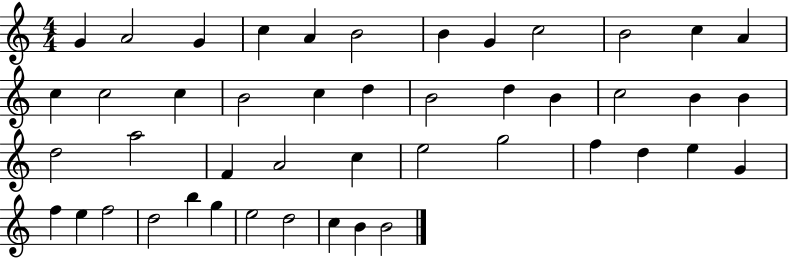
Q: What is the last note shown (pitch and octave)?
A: B4